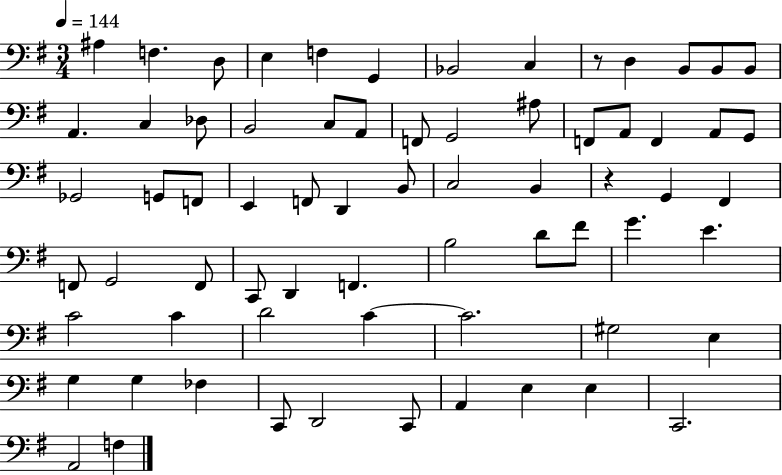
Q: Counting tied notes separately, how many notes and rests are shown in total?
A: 69